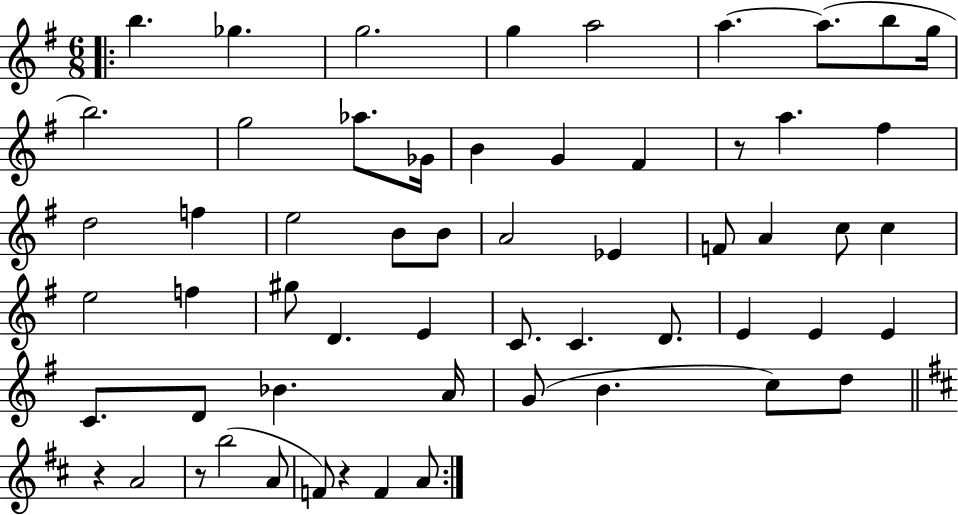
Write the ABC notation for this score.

X:1
T:
M:6/8
L:1/8
K:G
|: b3 _g3 | g6 | g2 a4 | a3- (a3/2 b g/2 |
b6) | g4 _a3/2 _G/2 | B2 G2 F2 | z a3 f2 |
d4 =f2 | e4 B B | A4 _E2 | =F A2 c c2 |
e4 =f2 | ^g D3 E2 | C3/2 C3 D3/2 | E2 E2 E2 |
C3/2 D _B3 A/2 | (G B3 c) d ||
K:D
z2 A4 | z (b4 A | =F) z2 =F2 A :|